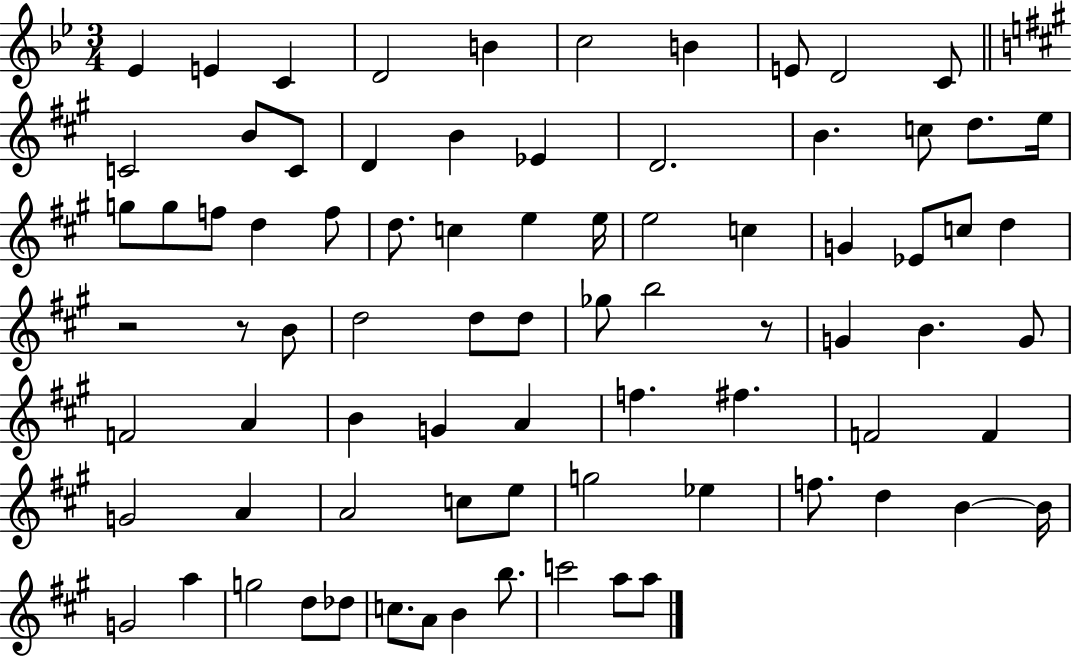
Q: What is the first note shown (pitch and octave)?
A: Eb4